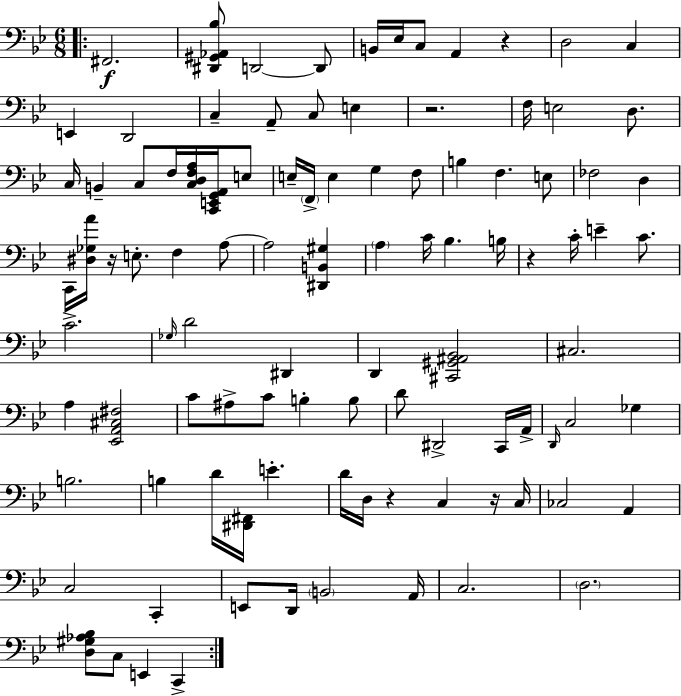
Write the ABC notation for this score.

X:1
T:
M:6/8
L:1/8
K:Bb clef=bass
|: !f!^F,,6 | [^D,,^G,,_A,,B,] =D,,4- =D,, | =B,,/2 E,/2 C, A,,2 z2 | D,4 C,2 |
=E,,2 D,,4 | !tenuto!C,2 !tenuto!A,, C, =E,2 | z6 | F,/2 =E,4 D,3/2 |
C,/2 !tenuto!=B,,2 C, F,/2 [C,D,F,A,]/2 [C,,=E,,G,,A,,]/2 =E, | !tenuto!=E,/2 !accent!F,,/2 =E,2 G,2 F, | =B,2 F,3 =E, | _F,4 D,2 |
C,,/2 [^D,_G,A]/2 z/2 .=E,3/2 F,2 A,- | A,4 [^D,,=B,,^G,]2 | A,2 C/2 B,3 =B,/2 | z2 .C/2 !tenuto!=E2 C3/2 |
!accent!C6 | {_G,/2} D4 ^D,,2 | D,,2 [^C,,^G,,^A,,B,,]4 | ^C,6 |
A,2 [E,,A,,^C,^F,]4 | C !accent!^A, C .=B,2 =B, | D !accent!^D,,4 C,,/2 !accent!A,,/2 | {D,,/2} C,4 _G,2 |
=B,6 | =B,2 D/2 [^D,,^F,,]/2 .=E3 | D/2 D,/2 z2 C,2 z/2 C,/2 | _C,4 A,,2 |
C,4 .C,,2 | =E,, D,,/2 =B,,4 A,,/2 | C,6 | D,6 |
[D,^G,_A,B,] C, =E,,2 !accent!C,,2 :|